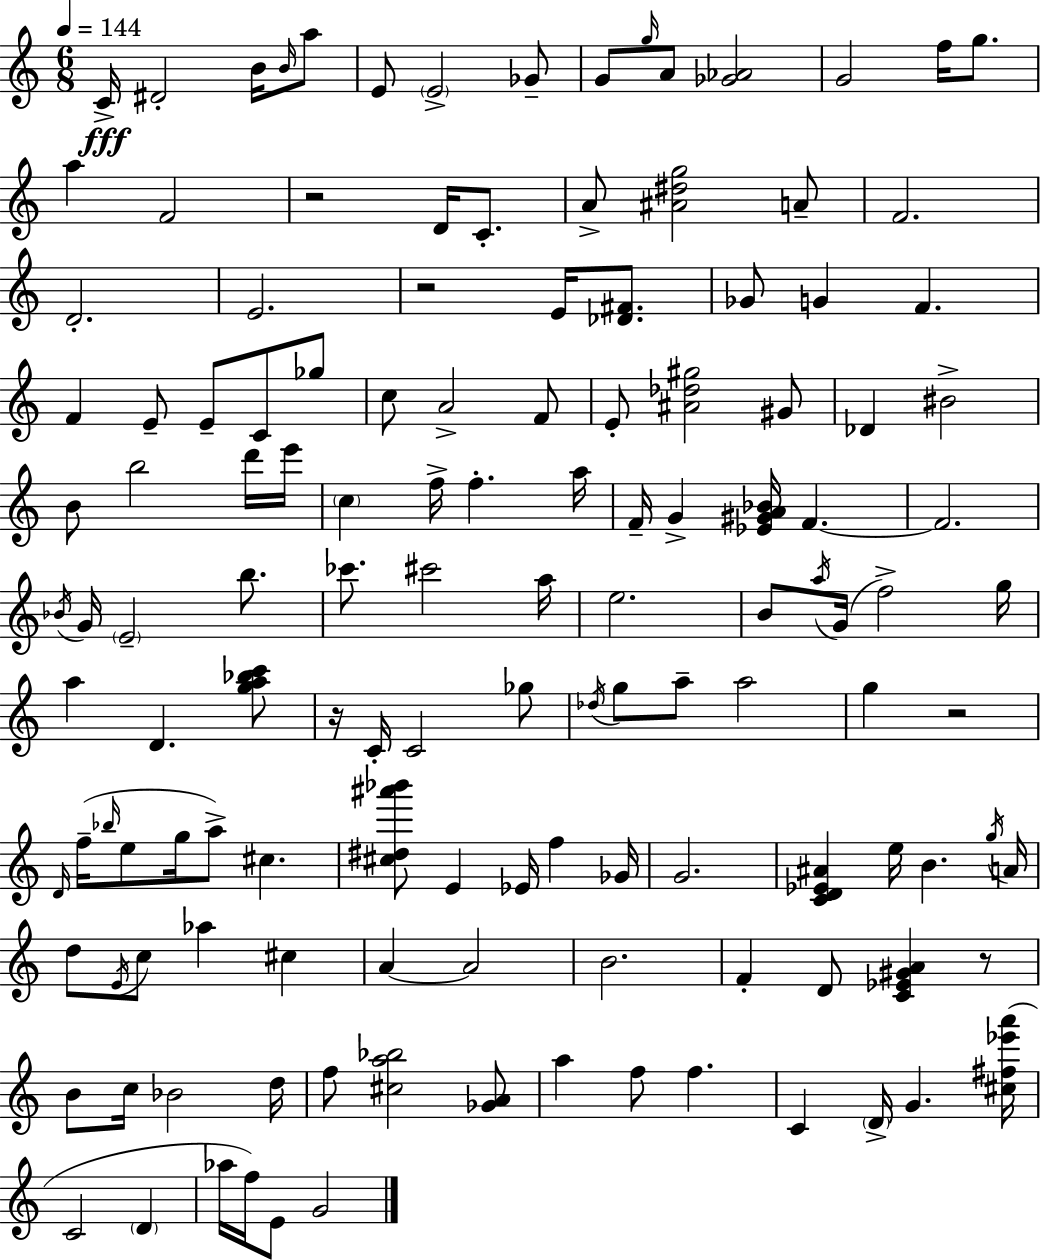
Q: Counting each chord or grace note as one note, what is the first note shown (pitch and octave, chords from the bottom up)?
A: C4